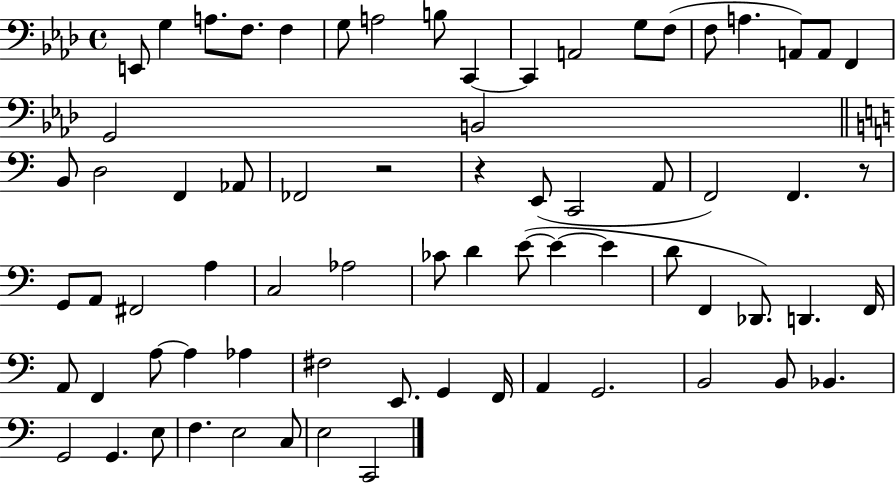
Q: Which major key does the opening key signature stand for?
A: Ab major